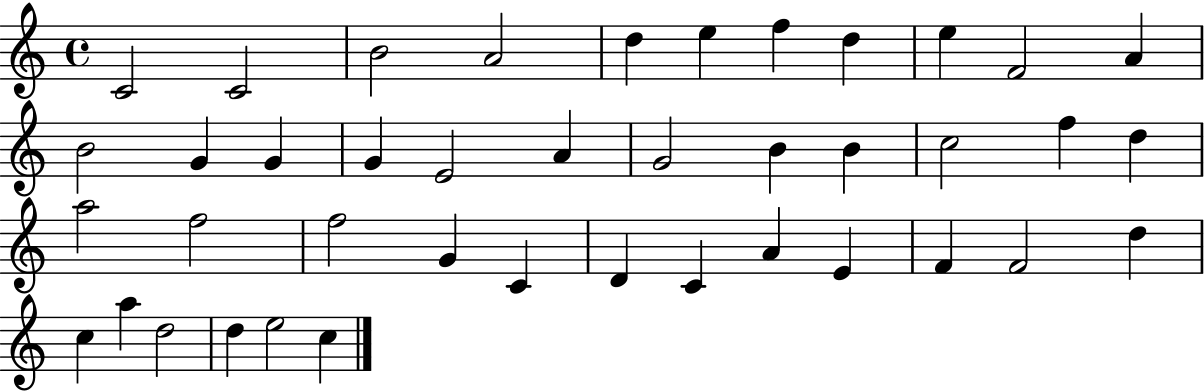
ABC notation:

X:1
T:
M:C
L:1/8
K:C
C4 C4 | B4 A4 | d2 e2 f2 d2 | e2 F4 A2 |
B4 G2 G2 | G2 E4 A2 | G4 B2 B2 | c4 f2 d2 |
a4 f4 | f4 G2 C2 | D2 C2 A2 E2 | F2 F4 d2 |
c2 a2 d4 | d2 e4 c2 |]